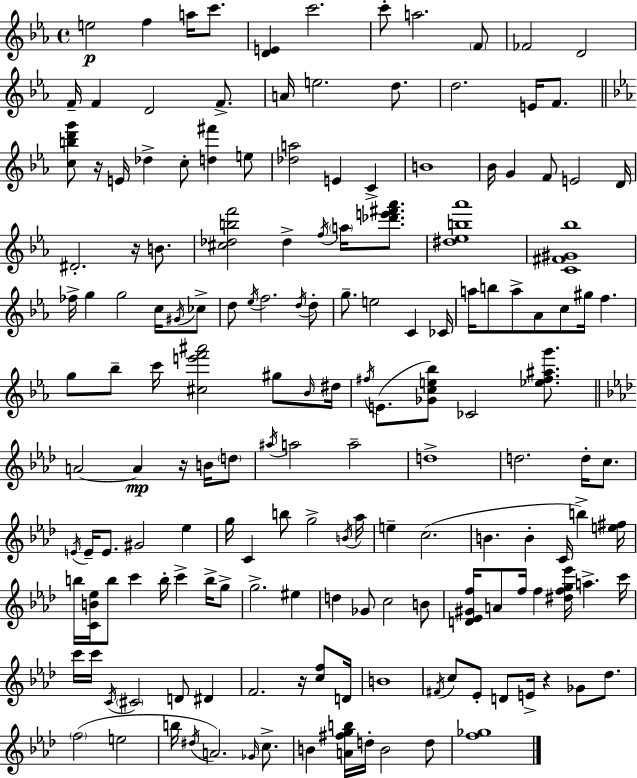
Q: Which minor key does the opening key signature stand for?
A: C minor